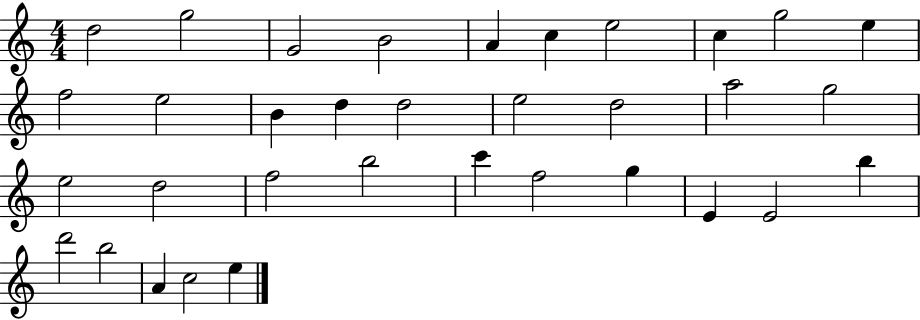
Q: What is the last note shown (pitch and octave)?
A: E5